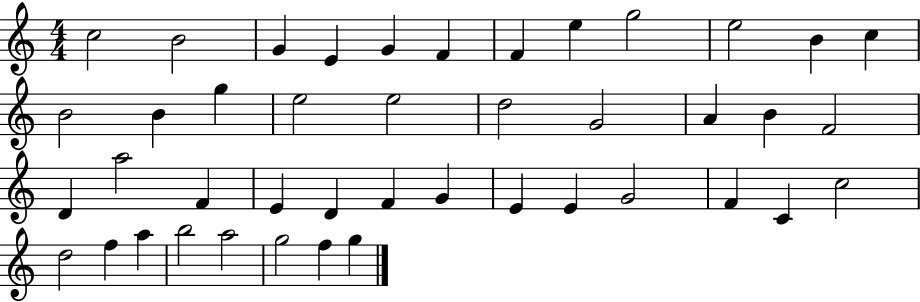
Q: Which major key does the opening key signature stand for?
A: C major